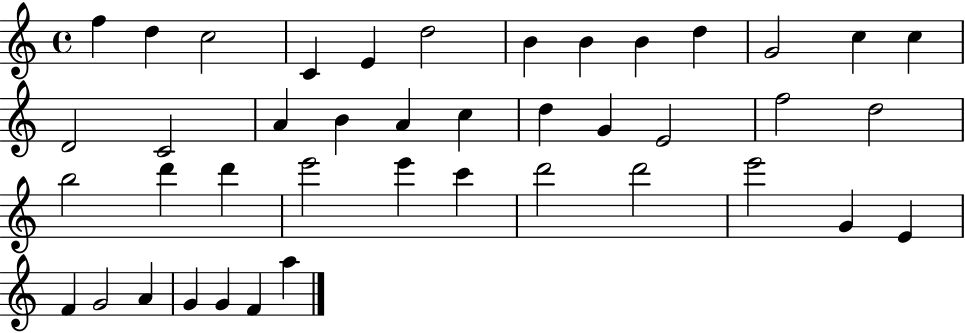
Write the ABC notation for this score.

X:1
T:
M:C
L:1/8
K:C
f2 d2 c4 | C2 E2 d4 | B2 B2 B2 d2 | G4 c2 c2 |
D4 C4 | A2 B2 A2 c2 | d2 G2 E4 | f4 d4 |
b4 d'2 d'2 | e'4 e'2 c'2 | d'4 d'4 | e'4 G2 E2 |
F2 G4 A2 | G2 G2 F2 a2 |]